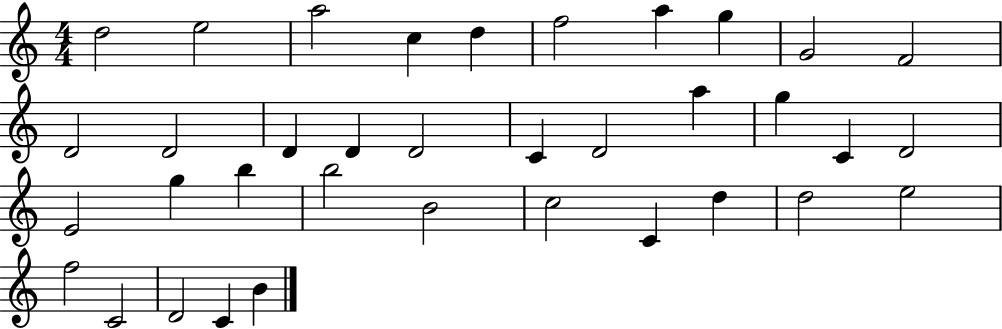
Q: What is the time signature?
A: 4/4